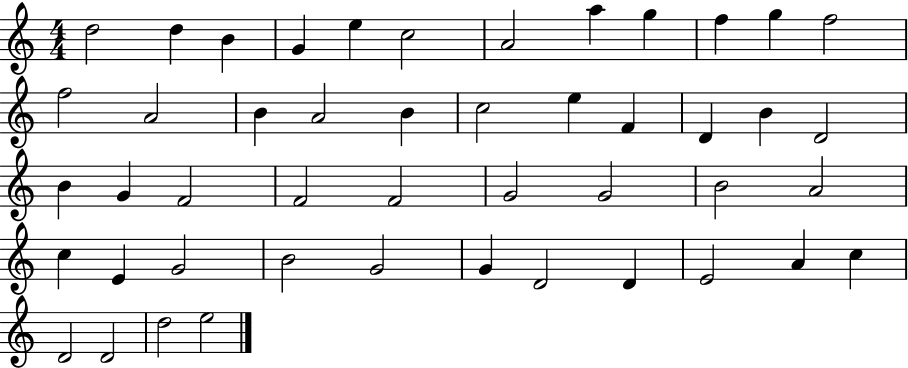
{
  \clef treble
  \numericTimeSignature
  \time 4/4
  \key c \major
  d''2 d''4 b'4 | g'4 e''4 c''2 | a'2 a''4 g''4 | f''4 g''4 f''2 | \break f''2 a'2 | b'4 a'2 b'4 | c''2 e''4 f'4 | d'4 b'4 d'2 | \break b'4 g'4 f'2 | f'2 f'2 | g'2 g'2 | b'2 a'2 | \break c''4 e'4 g'2 | b'2 g'2 | g'4 d'2 d'4 | e'2 a'4 c''4 | \break d'2 d'2 | d''2 e''2 | \bar "|."
}